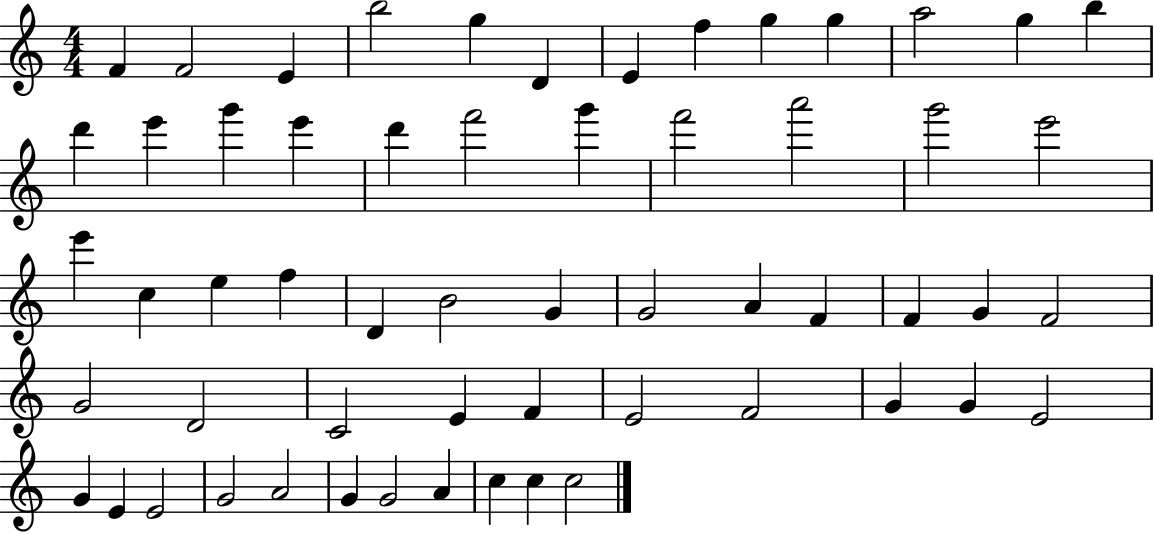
F4/q F4/h E4/q B5/h G5/q D4/q E4/q F5/q G5/q G5/q A5/h G5/q B5/q D6/q E6/q G6/q E6/q D6/q F6/h G6/q F6/h A6/h G6/h E6/h E6/q C5/q E5/q F5/q D4/q B4/h G4/q G4/h A4/q F4/q F4/q G4/q F4/h G4/h D4/h C4/h E4/q F4/q E4/h F4/h G4/q G4/q E4/h G4/q E4/q E4/h G4/h A4/h G4/q G4/h A4/q C5/q C5/q C5/h